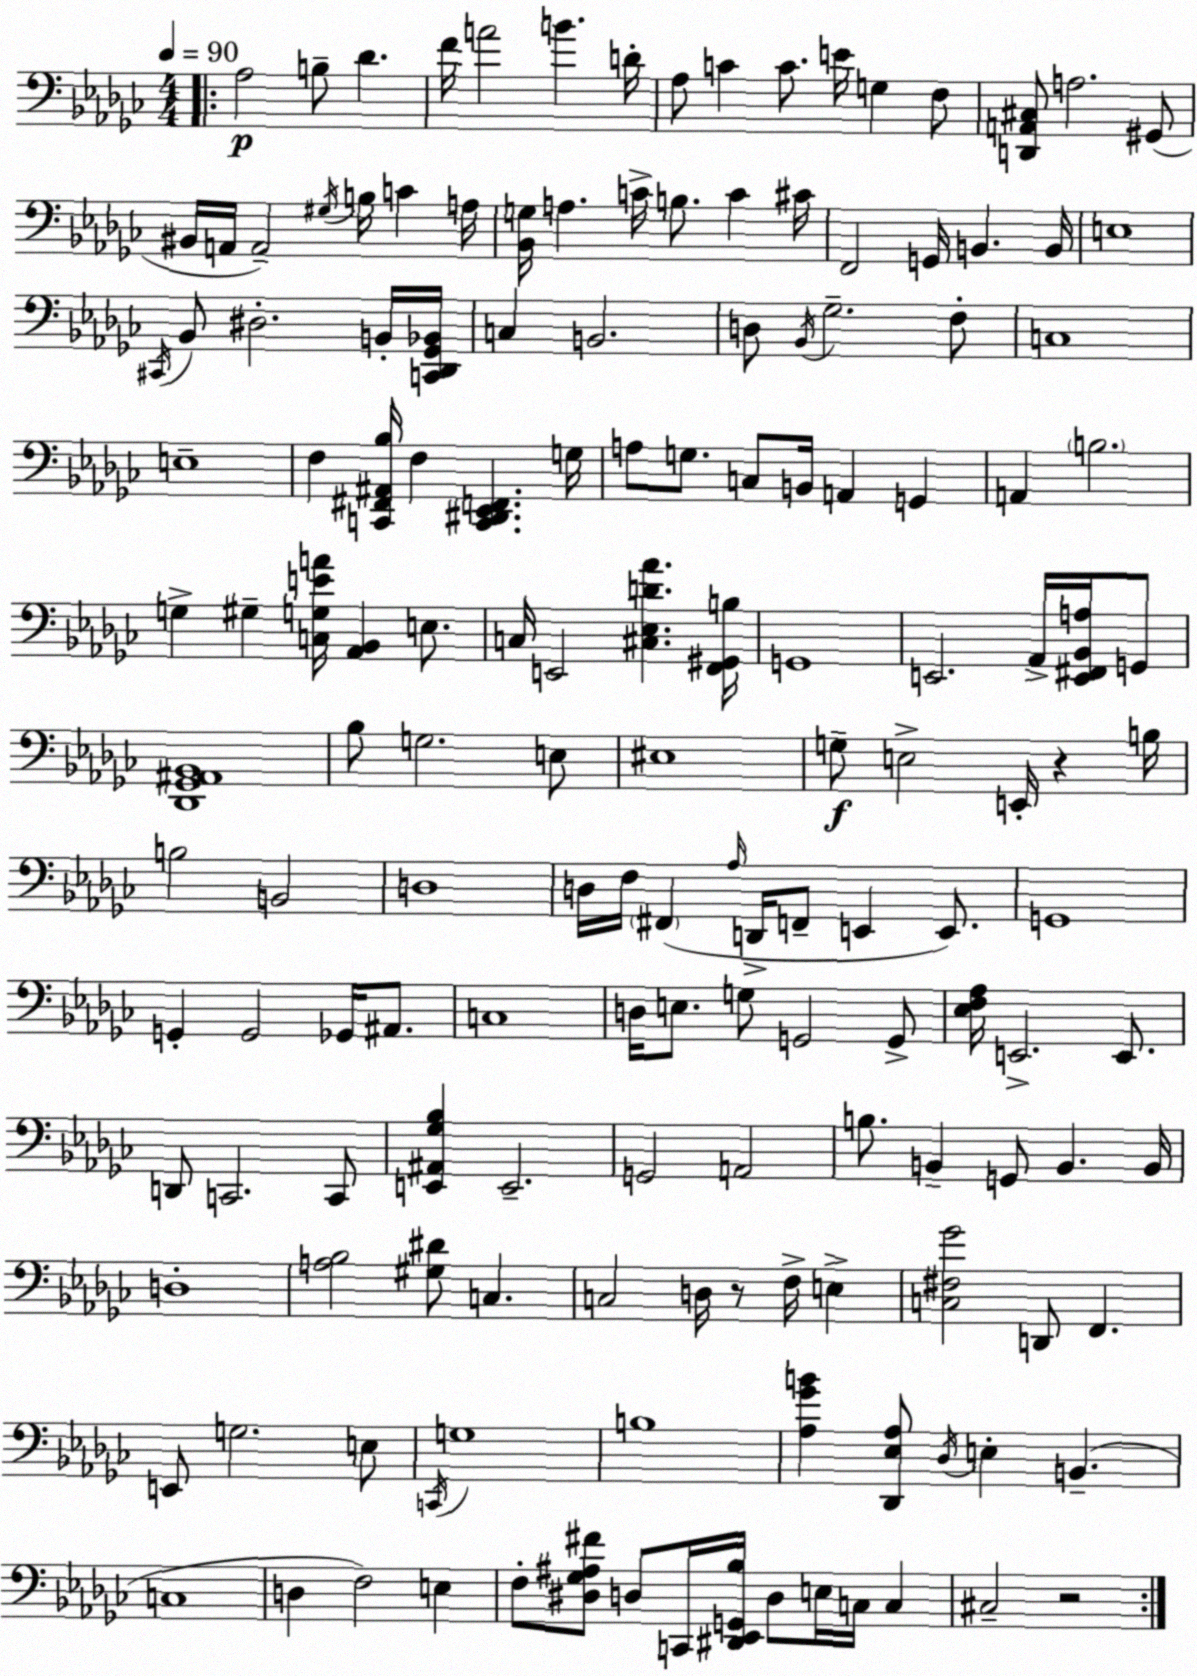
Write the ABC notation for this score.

X:1
T:
M:4/4
L:1/8
Q:1/4=90
K:Ebm clef=bass
|: !p!A,4 !tenuto!=B, D3 | F/2 =A4 =B3 .=D/2 | A, =C2 =C3/2 =E/2 =G,2 F, | [=D,,=A,,^C,] =A,6 (^G,, |
^B,,/2 =A,,/2 !tenuto!=A,,4) {/^G,/2} =B,/2 =C2 =A,/2 | [B,,=G,]/2 =A,3 !accent!=C/2 =B,3/2 =C2 ^C/2 | F,,4 =G,,/2 =B,,3 =B,,/2 | =E,8 |
{/^C,,/2} B,, .^D,6 .=B,,/2 [=C,,_D,,G,,_B,,]/2 | =C,2 =B,,6 | =D, {/B,,/2} !tenuto!G,6 .F, | =C,8 |
!tenuto!=E,8 | F,2 [=C,,^F,,^A,,B,]/2 =F,2 [=C,,^D,,E,,=F,,]3 =G,/2 | =A, =G,3/2 =C, =B,,/2 =A,,2 =G,,2 | =A,,2 =B,6 |
!accent!=G,2 !tenuto!^G,2 [=C,=G,=E=A]/2 [_A,,B,,]2 =E,3/2 | =C,/2 =E,,4 [^C,_E,=DA]3 [F,,^G,,=B,]/2 | =G,,8 | =E,,6 !accent!A,,/2 [=E,,^F,,B,,=A,]/2 =G,, |
[D,,G,,^A,,B,,]8 | B, =G,6 =E, | ^E,8 | !f!!tenuto!=G, !accent!=E,4 .=E,,/2 z2 =B,/2 |
=B,4 =B,,4 | =D,8 | =D,/2 F,/2 (^F,,2 {A,/2} !accent!=D,,/2 !tenuto!=F,, =E,,2 =E,,3/2) | =G,,8 |
.=G,,2 =G,,4 _G,,/2 ^A,,3/2 | =C,8 | =D,/2 =E,3/2 =G, =G,,4 !accent!=G,, | [E,F,A,]/2 !accent!=E,,6 =E,,3/2 |
=D,, =C,,6 =C,, | [=E,,^A,,G,B,]2 !tenuto!=E,,6 | =G,,4 =A,,4 | =B,3/2 !tenuto!=B,,2 =G,, =B,,3 =B,,/2 |
.=D,8 | [=A,B,]4 [^G,^D] =C,3 | =C,4 =D,/2 z !accent!F,/2 !accent!=E,2 | [=C,^F,G]4 =D,, =F,,3 |
=E,, =G,6 =E, | {/=C,,/2} =G,8 | =B,8 | [A,G=B]2 [D,,E,A,] {/D,/2} .=E,2 (!tenuto!=B,,3 |
=C,8 | =D,2 F,4) =E,2 | .F, [^D,G,^A,^F] =D, =C,,/2 [^D,,E,,=G,,B,]/2 =D, =E,/2 =C,/2 =C,2 | !tenuto!^C,4 z4 :|